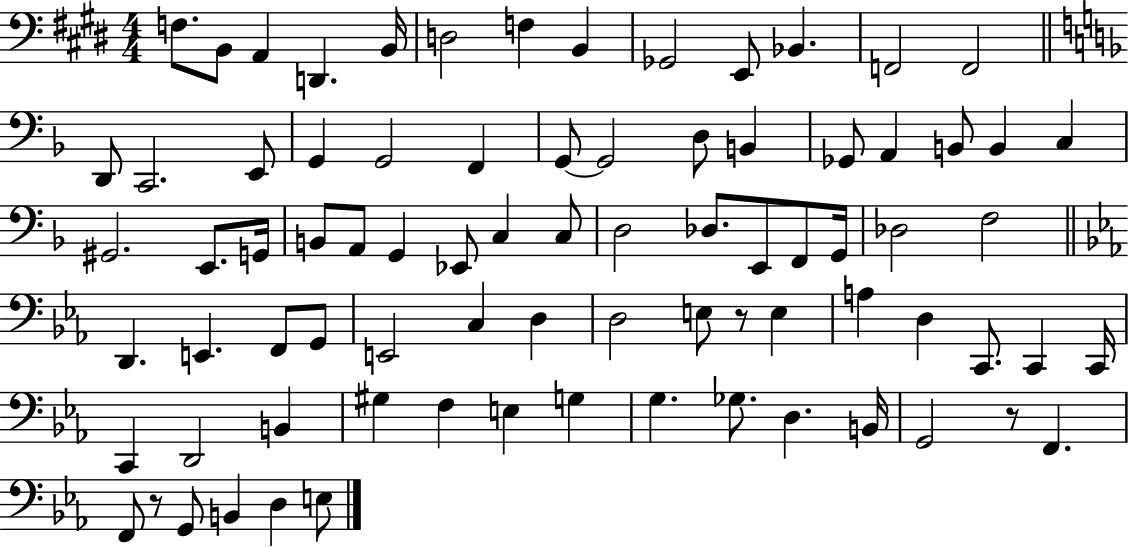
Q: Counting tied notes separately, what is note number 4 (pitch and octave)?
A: D2